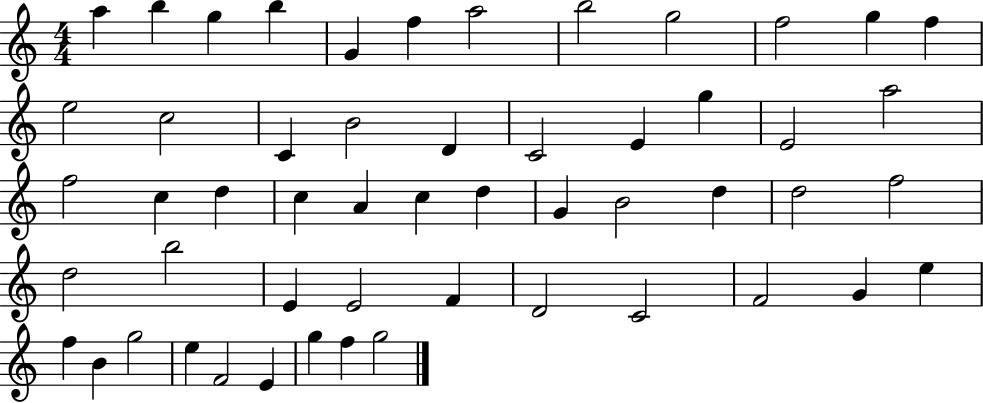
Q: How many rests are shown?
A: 0